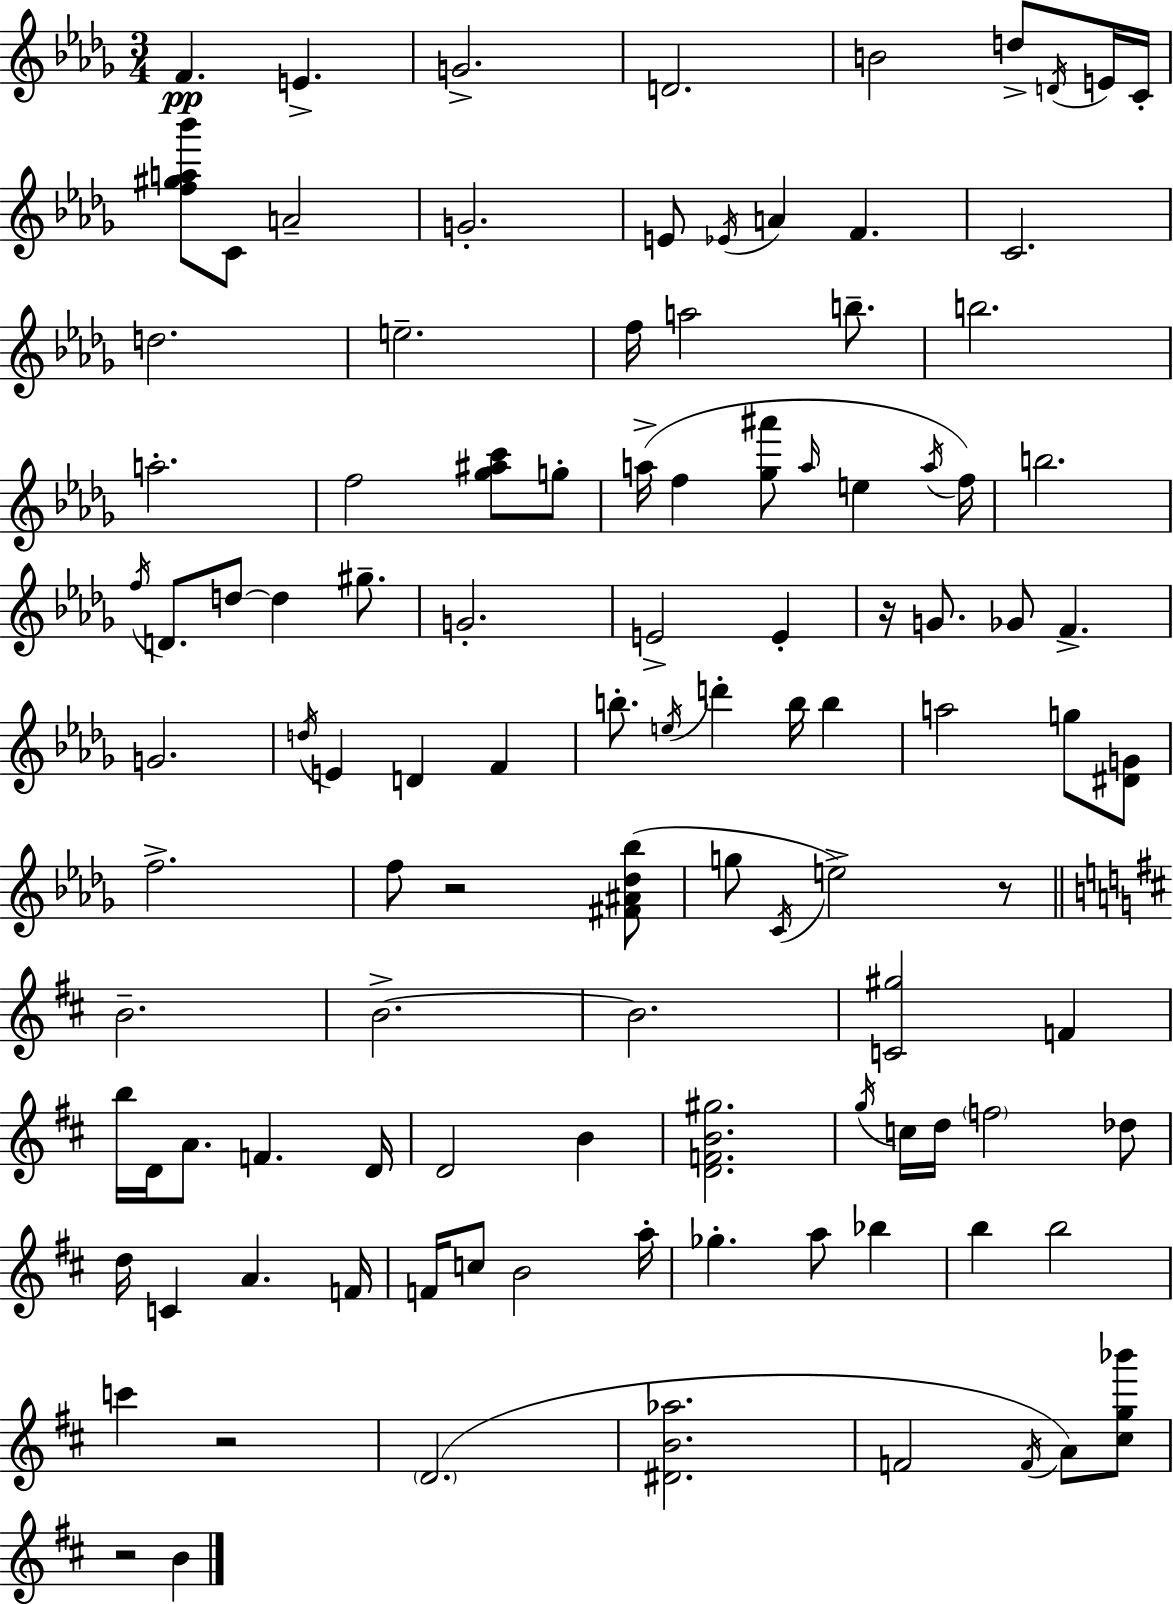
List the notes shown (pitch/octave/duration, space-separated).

F4/q. E4/q. G4/h. D4/h. B4/h D5/e {D4/s} E4/s C4/s [F5,G#5,A5,Bb6]/e C4/e A4/h G4/h. E4/e {Eb4/s} A4/q F4/q. C4/h. D5/h. E5/h. F5/s A5/h B5/e. B5/h. A5/h. F5/h [Gb5,A#5,C6]/e G5/e A5/s F5/q [Gb5,A#6]/e {A5/s} E5/q {A5/s} F5/s B5/h. {F5/s} D4/e. D5/e D5/q G#5/e. G4/h. E4/h E4/q R/s G4/e. Gb4/e F4/q. G4/h. {D5/s} E4/q D4/q F4/q B5/e. {E5/s} D6/q B5/s B5/q A5/h G5/e [D#4,G4]/e F5/h. F5/e R/h [F#4,A#4,Db5,Bb5]/e G5/e {C4/s} E5/h R/e B4/h. B4/h. B4/h. [C4,G#5]/h F4/q B5/s D4/s A4/e. F4/q. D4/s D4/h B4/q [D4,F4,B4,G#5]/h. {G5/s} C5/s D5/s F5/h Db5/e D5/s C4/q A4/q. F4/s F4/s C5/e B4/h A5/s Gb5/q. A5/e Bb5/q B5/q B5/h C6/q R/h D4/h. [D#4,B4,Ab5]/h. F4/h {F4/s} A4/e [C#5,G5,Bb6]/e R/h B4/q